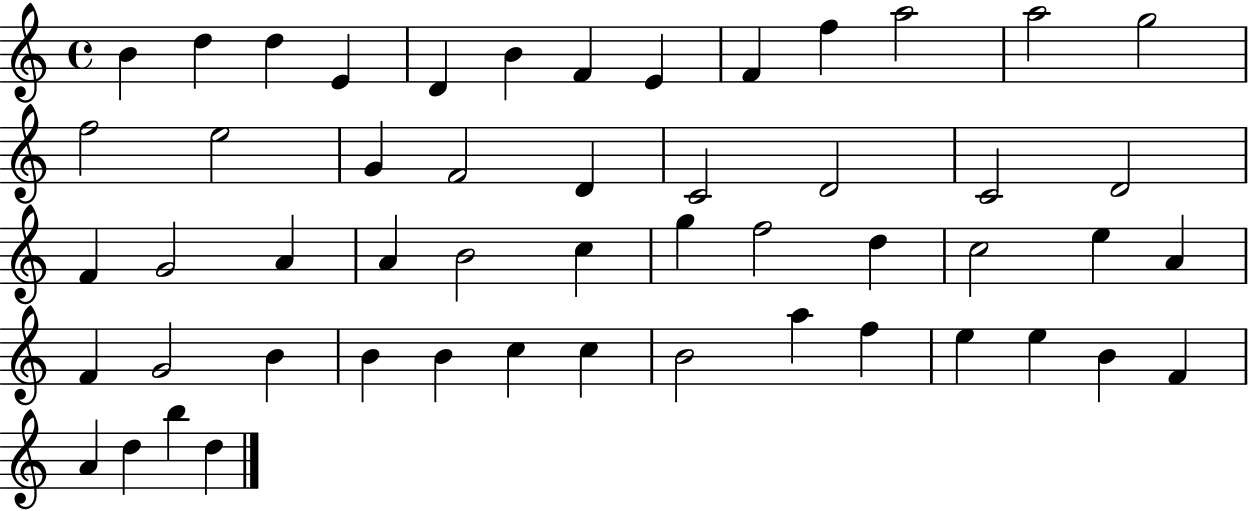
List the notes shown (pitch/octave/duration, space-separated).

B4/q D5/q D5/q E4/q D4/q B4/q F4/q E4/q F4/q F5/q A5/h A5/h G5/h F5/h E5/h G4/q F4/h D4/q C4/h D4/h C4/h D4/h F4/q G4/h A4/q A4/q B4/h C5/q G5/q F5/h D5/q C5/h E5/q A4/q F4/q G4/h B4/q B4/q B4/q C5/q C5/q B4/h A5/q F5/q E5/q E5/q B4/q F4/q A4/q D5/q B5/q D5/q